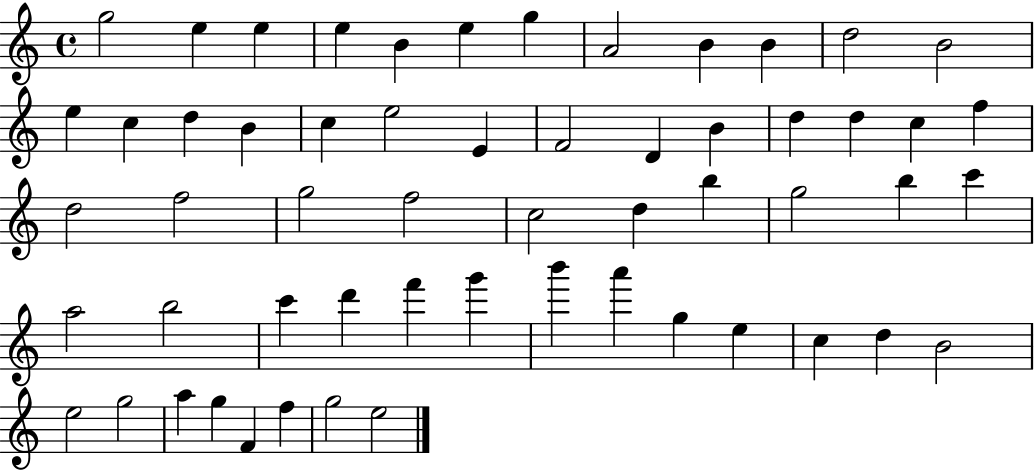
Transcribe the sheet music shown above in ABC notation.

X:1
T:
M:C
L:1/8
K:C
g4 e2 e2 | e2 B2 e2 g2 | A4 B2 B2 | d4 B4 |
e2 c2 d2 B2 | c2 e4 E2 | F4 D2 B2 | d2 d2 c2 f2 |
d4 f4 | g4 f4 | c4 d2 b2 | g4 b2 c'2 |
a4 b4 | c'2 d'2 f'2 g'2 | b'2 a'2 g2 e2 | c2 d2 B4 |
e4 g4 | a2 g2 F2 f2 | g4 e4 |]